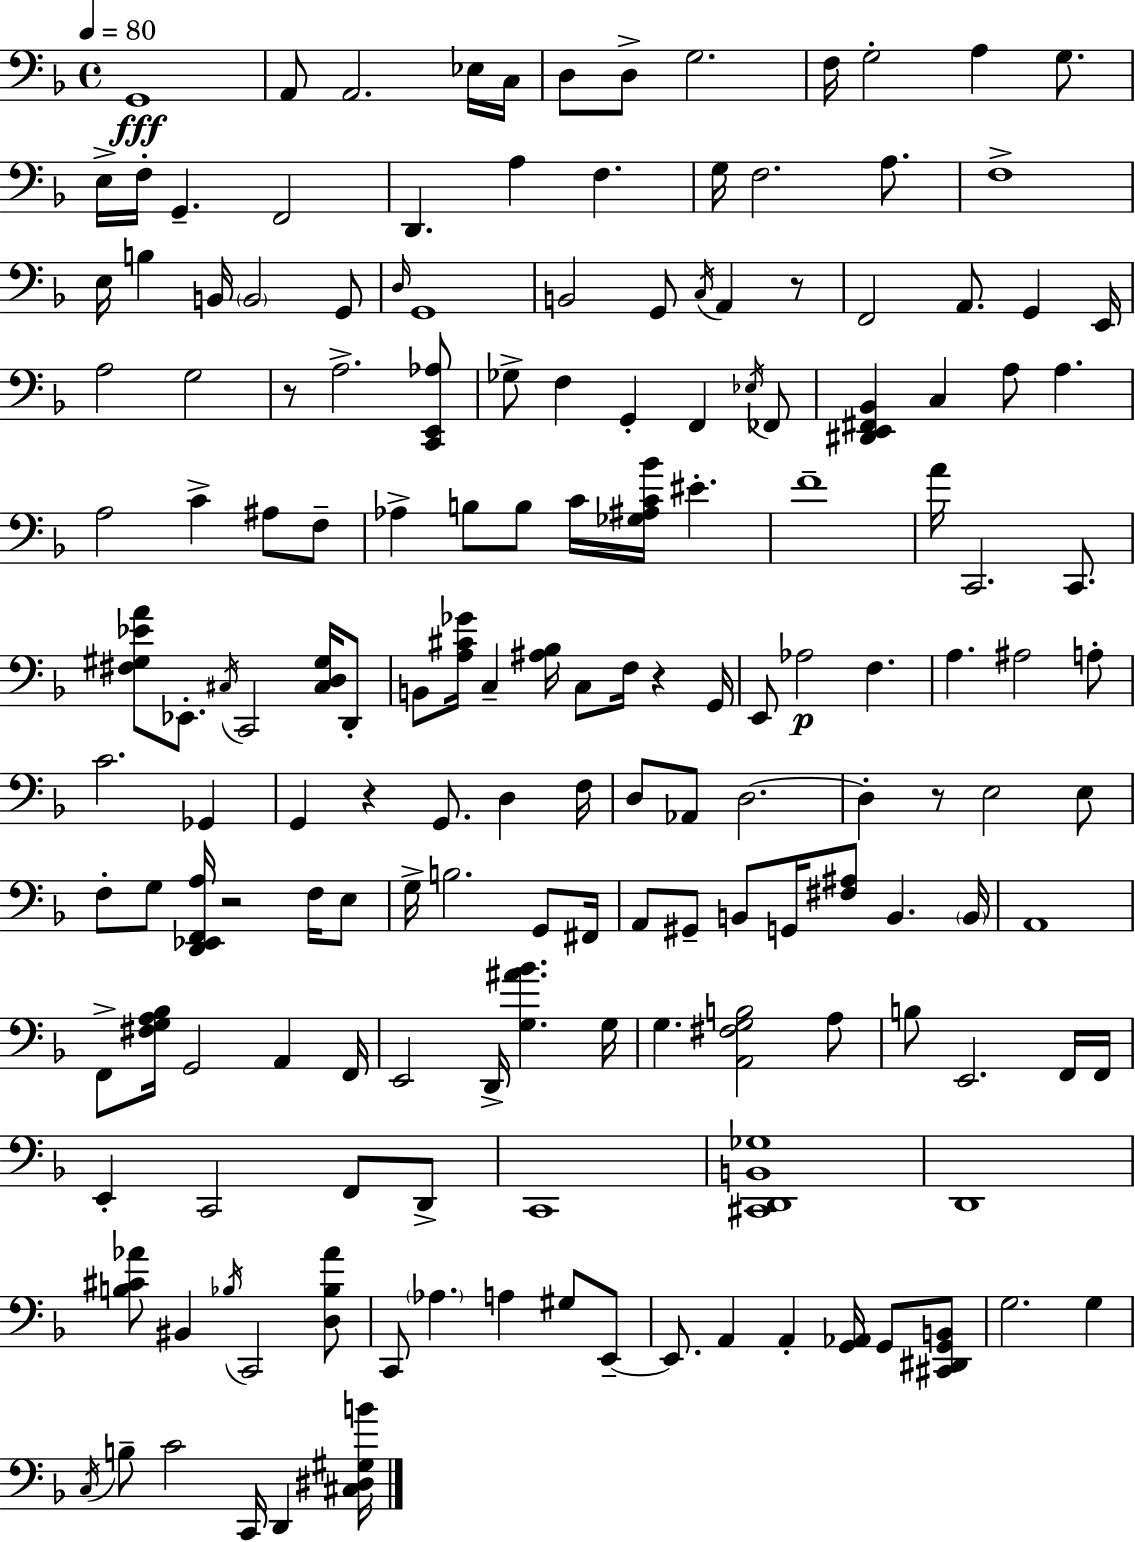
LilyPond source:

{
  \clef bass
  \time 4/4
  \defaultTimeSignature
  \key f \major
  \tempo 4 = 80
  g,1\fff | a,8 a,2. ees16 c16 | d8 d8-> g2. | f16 g2-. a4 g8. | \break e16-> f16-. g,4.-- f,2 | d,4. a4 f4. | g16 f2. a8. | f1-> | \break e16 b4 b,16 \parenthesize b,2 g,8 | \grace { d16 } g,1 | b,2 g,8 \acciaccatura { c16 } a,4 r8 | f,2 a,8. g,4 e,16 | \break a2 g2 | r8 a2.-> <c, e, aes>8 | ges8-> f4 g,4-. f,4 \acciaccatura { ees16 } fes,8 | <dis, e, fis, bes,>4 c4 a8 a4. | \break a2 c'4-> ais8 f8-- | aes4-> b8 b8 c'16 <ges ais c' bes'>16 eis'4.-. | f'1-- | a'16 c,2. c,8. | \break <fis gis ees' a'>8 ees,8.-. \acciaccatura { cis16 } c,2 <cis d gis>16 d,8-. | b,8 <a cis' ges'>16 c4-- <ais bes>16 c8 f16 r4 g,16 | e,8 aes2\p f4. | a4. ais2 a8-. | \break c'2. ges,4 | g,4 r4 g,8. d4 f16 | d8 aes,8 d2.~ | d4-. r8 e2 e8 | \break f8-. g8 <d, ees, f, a>16 r2 f16 e8 | g16-> b2. g,8 fis,16 | a,8 gis,8-- b,8 g,16 <fis ais>8 b,4. \parenthesize b,16 | a,1 | \break f,8-> <fis g a bes>16 g,2 a,4 f,16 | e,2 d,16-> <g ais' bes'>4. g16 | g4. <a, fis g b>2 a8 | b8 e,2. f,16 f,16 | \break e,4-. c,2 f,8 d,8-> | c,1 | <cis, d, b, ges>1 | d,1 | \break <b cis' aes'>8 bis,4 \acciaccatura { bes16 } c,2 <d bes aes'>8 | c,8 \parenthesize aes4. a4 gis8 e,8--~ | e,8. a,4 a,4-. <g, aes,>16 g,8 <cis, dis, g, b,>8 | g2. g4 | \break \acciaccatura { c16 } b8-- c'2 c,16 d,4 <cis dis gis b'>16 | \bar "|."
}